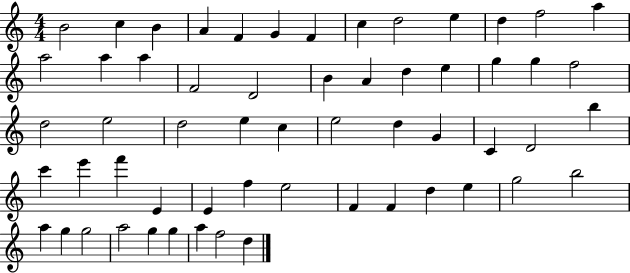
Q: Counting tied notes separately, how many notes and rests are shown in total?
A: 58